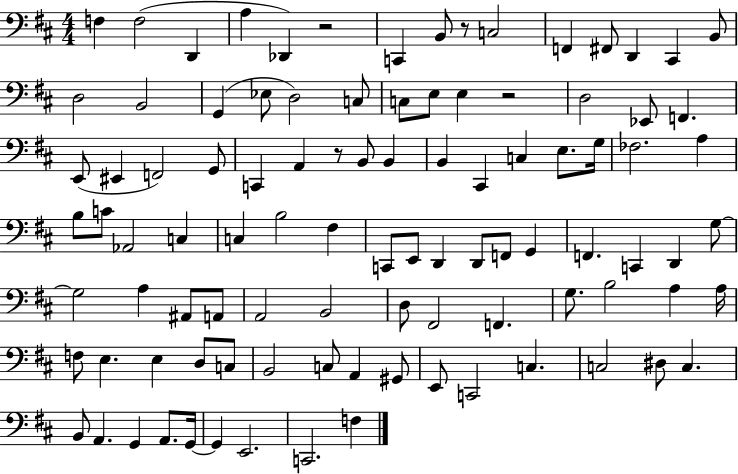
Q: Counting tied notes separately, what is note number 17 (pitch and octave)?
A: Eb3